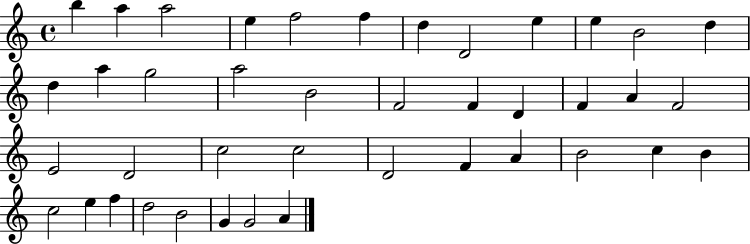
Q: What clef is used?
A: treble